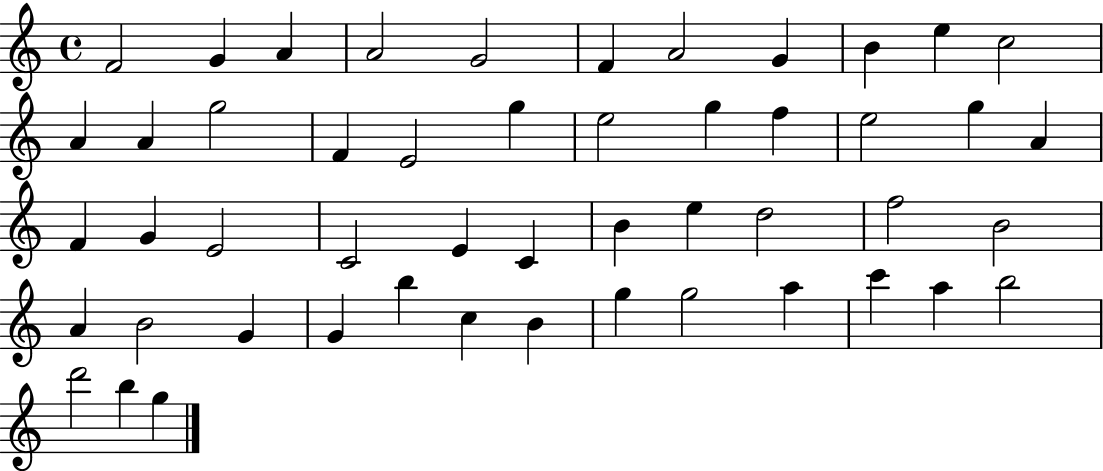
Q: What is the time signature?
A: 4/4